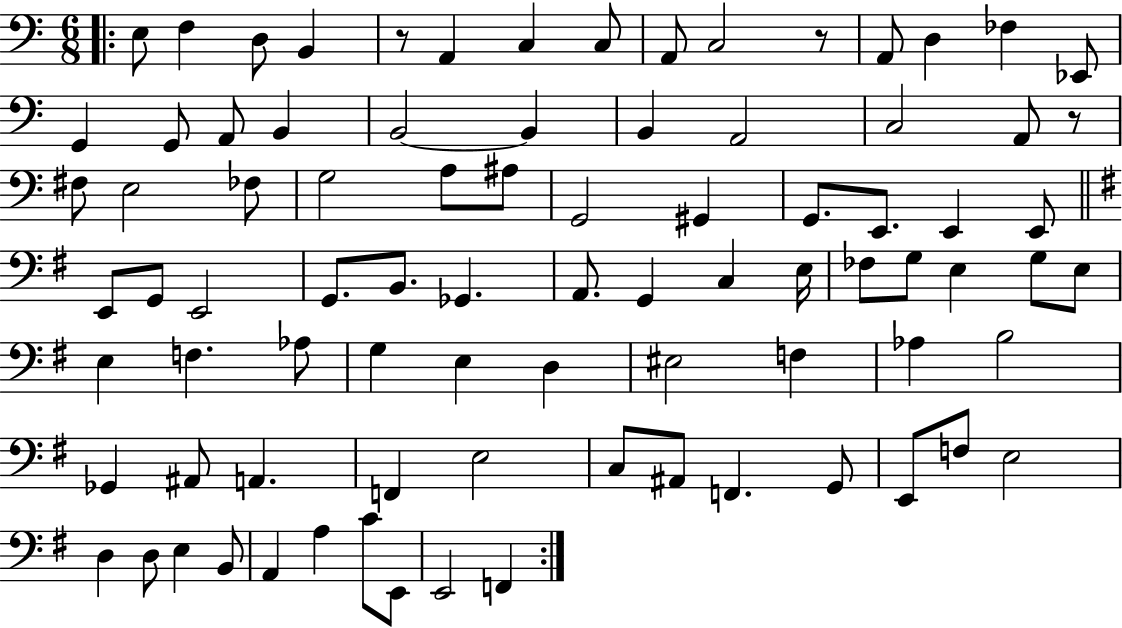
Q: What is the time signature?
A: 6/8